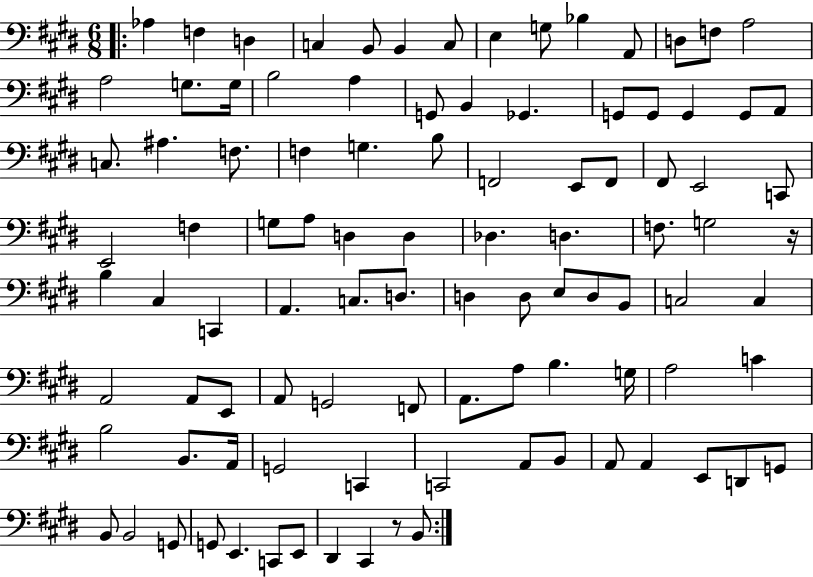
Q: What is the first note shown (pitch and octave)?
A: Ab3